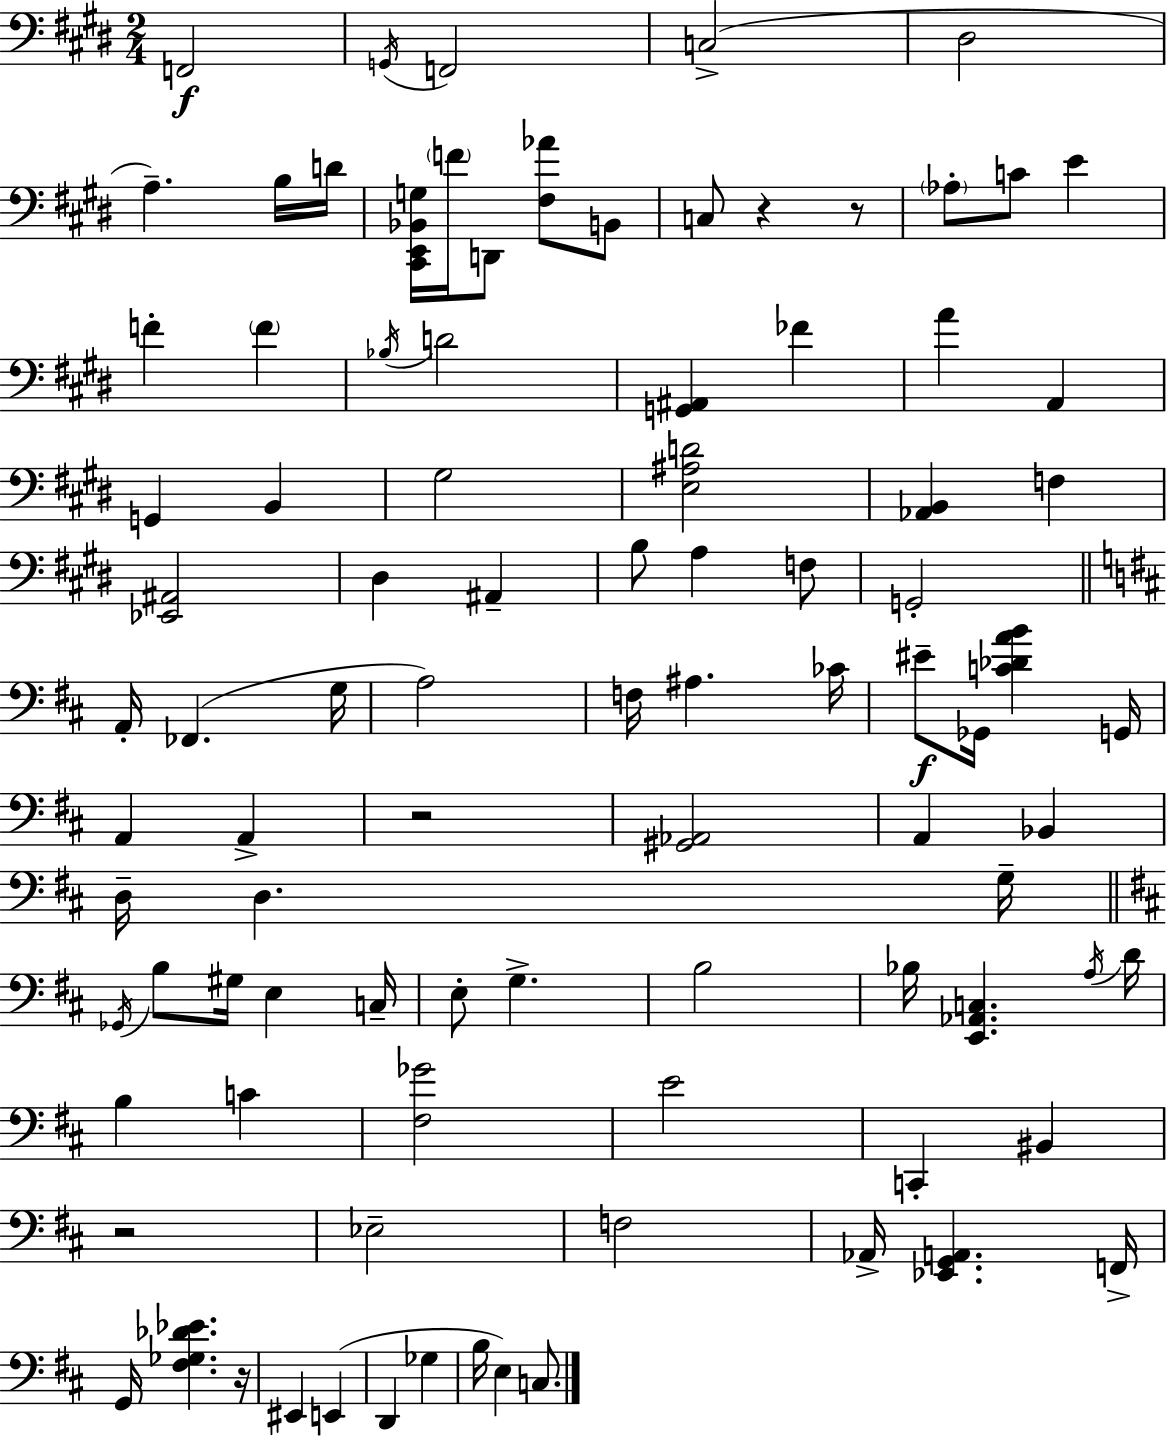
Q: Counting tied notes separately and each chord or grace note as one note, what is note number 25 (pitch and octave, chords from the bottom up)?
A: A2